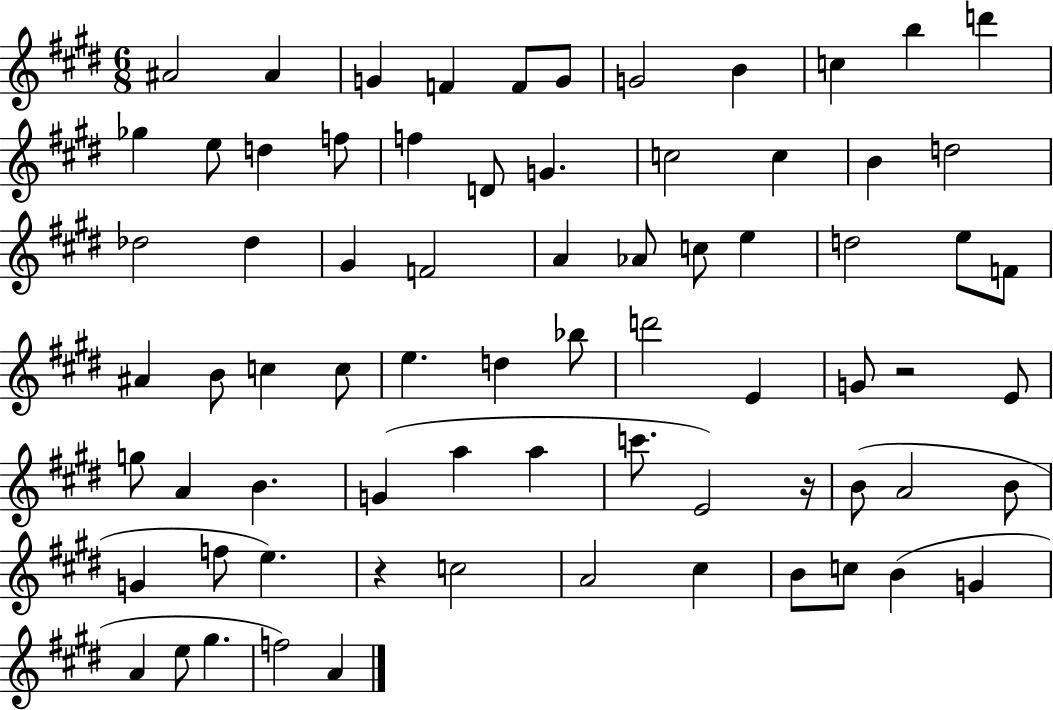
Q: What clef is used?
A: treble